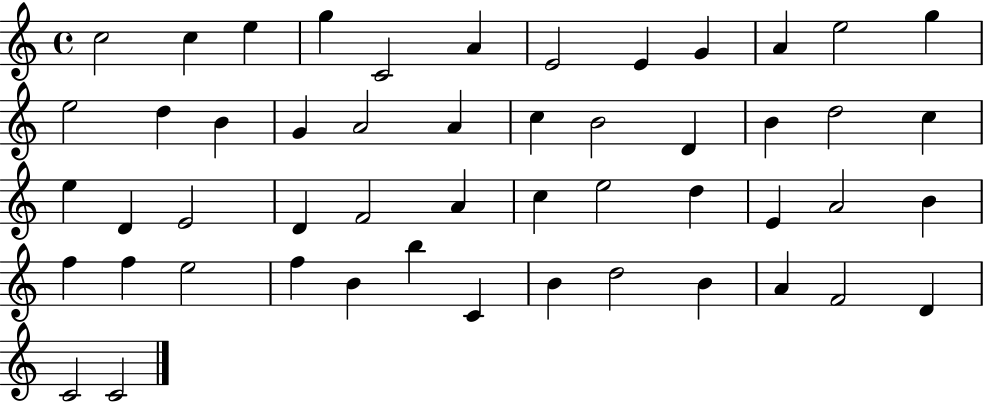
{
  \clef treble
  \time 4/4
  \defaultTimeSignature
  \key c \major
  c''2 c''4 e''4 | g''4 c'2 a'4 | e'2 e'4 g'4 | a'4 e''2 g''4 | \break e''2 d''4 b'4 | g'4 a'2 a'4 | c''4 b'2 d'4 | b'4 d''2 c''4 | \break e''4 d'4 e'2 | d'4 f'2 a'4 | c''4 e''2 d''4 | e'4 a'2 b'4 | \break f''4 f''4 e''2 | f''4 b'4 b''4 c'4 | b'4 d''2 b'4 | a'4 f'2 d'4 | \break c'2 c'2 | \bar "|."
}